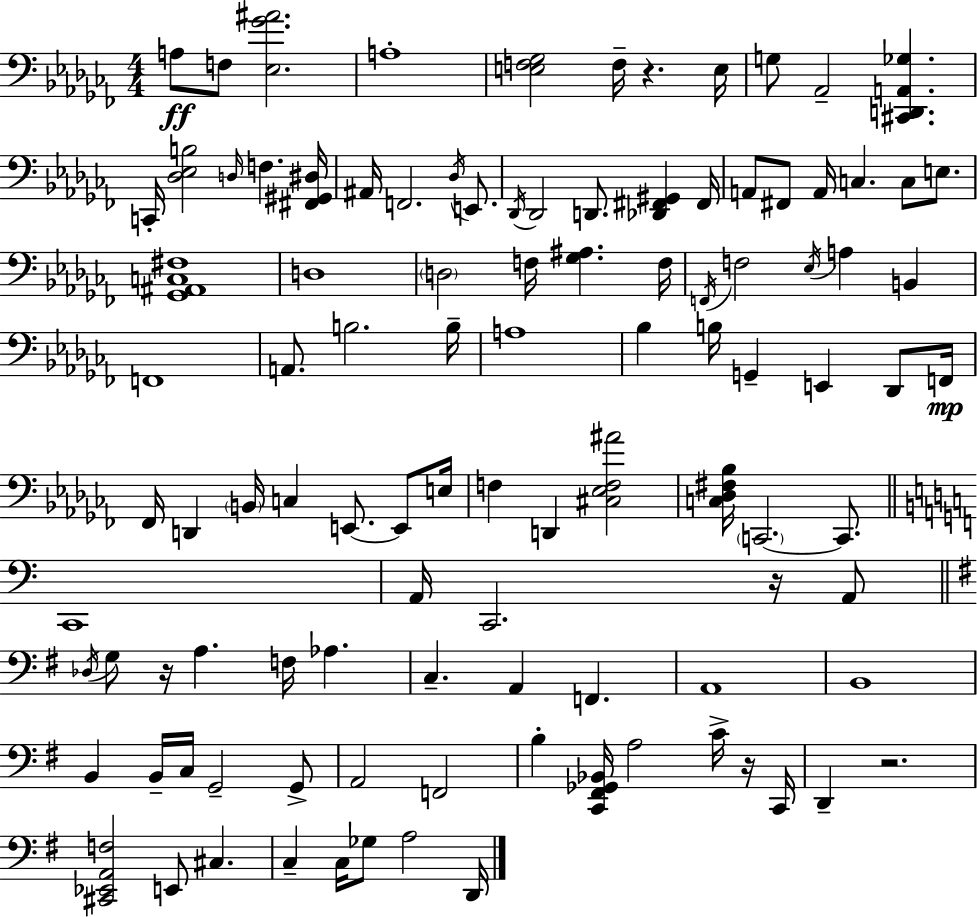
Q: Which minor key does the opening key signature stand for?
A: Ab minor